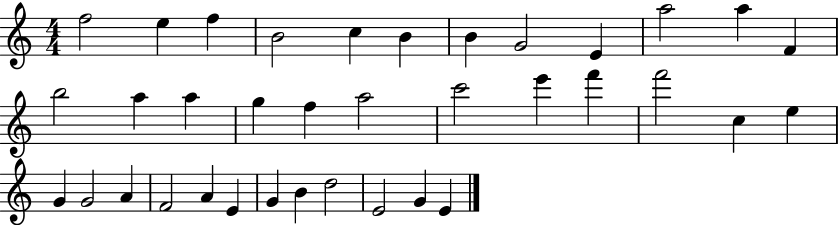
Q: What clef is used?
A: treble